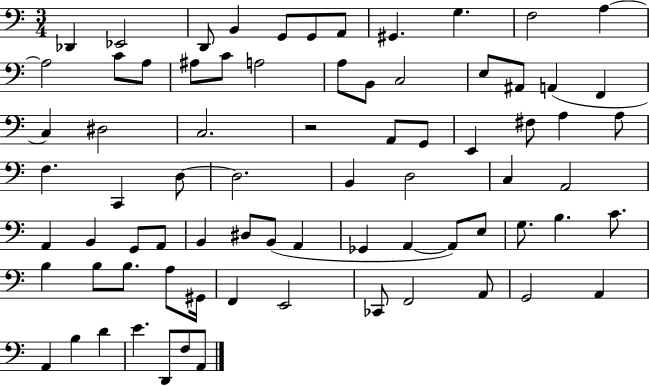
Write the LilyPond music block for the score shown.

{
  \clef bass
  \numericTimeSignature
  \time 3/4
  \key c \major
  des,4 ees,2 | d,8 b,4 g,8 g,8 a,8 | gis,4. g4. | f2 a4~ | \break a2 c'8 a8 | ais8 c'8 a2 | a8 b,8 c2 | e8 ais,8 a,4( f,4 | \break c4) dis2 | c2. | r2 a,8 g,8 | e,4 fis8 a4 a8 | \break f4. c,4 d8~ | d2. | b,4 d2 | c4 a,2 | \break a,4 b,4 g,8 a,8 | b,4 dis8 b,8( a,4 | ges,4 a,4~ a,8) e8 | g8. b4. c'8. | \break b4 b8 b8. a8 gis,16 | f,4 e,2 | ces,8 f,2 a,8 | g,2 a,4 | \break a,4 b4 d'4 | e'4. d,8 f8 a,8 | \bar "|."
}